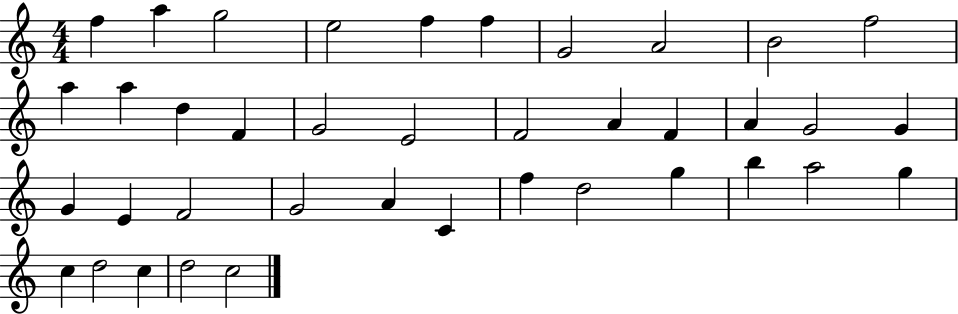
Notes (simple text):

F5/q A5/q G5/h E5/h F5/q F5/q G4/h A4/h B4/h F5/h A5/q A5/q D5/q F4/q G4/h E4/h F4/h A4/q F4/q A4/q G4/h G4/q G4/q E4/q F4/h G4/h A4/q C4/q F5/q D5/h G5/q B5/q A5/h G5/q C5/q D5/h C5/q D5/h C5/h